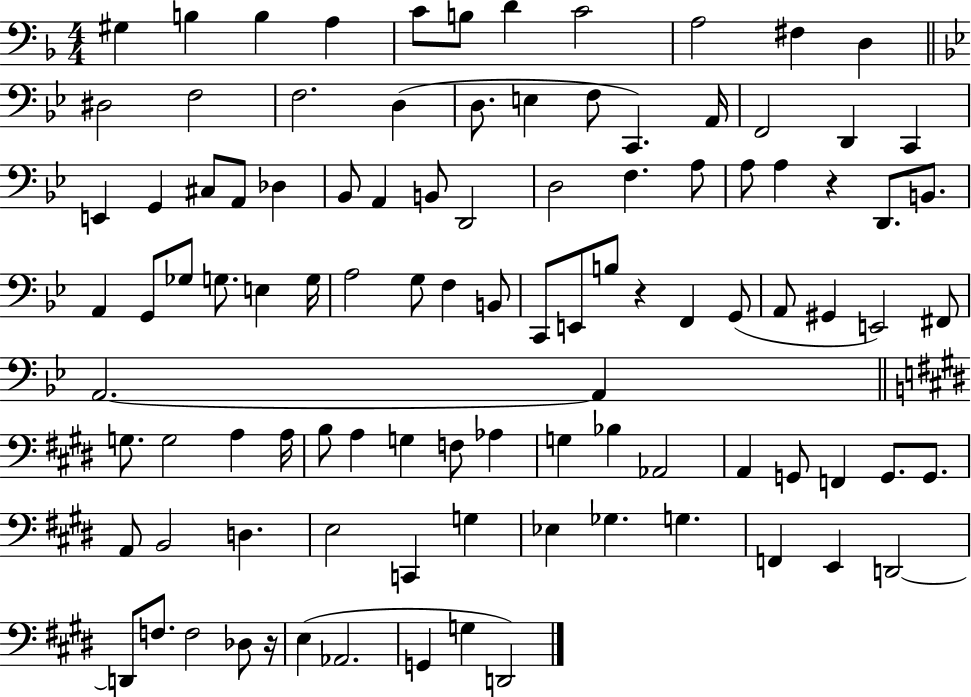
{
  \clef bass
  \numericTimeSignature
  \time 4/4
  \key f \major
  gis4 b4 b4 a4 | c'8 b8 d'4 c'2 | a2 fis4 d4 | \bar "||" \break \key bes \major dis2 f2 | f2. d4( | d8. e4 f8 c,4.) a,16 | f,2 d,4 c,4 | \break e,4 g,4 cis8 a,8 des4 | bes,8 a,4 b,8 d,2 | d2 f4. a8 | a8 a4 r4 d,8. b,8. | \break a,4 g,8 ges8 g8. e4 g16 | a2 g8 f4 b,8 | c,8 e,8 b8 r4 f,4 g,8( | a,8 gis,4 e,2) fis,8 | \break a,2.~ a,4 | \bar "||" \break \key e \major g8. g2 a4 a16 | b8 a4 g4 f8 aes4 | g4 bes4 aes,2 | a,4 g,8 f,4 g,8. g,8. | \break a,8 b,2 d4. | e2 c,4 g4 | ees4 ges4. g4. | f,4 e,4 d,2~ | \break d,8 f8. f2 des8 r16 | e4( aes,2. | g,4 g4 d,2) | \bar "|."
}